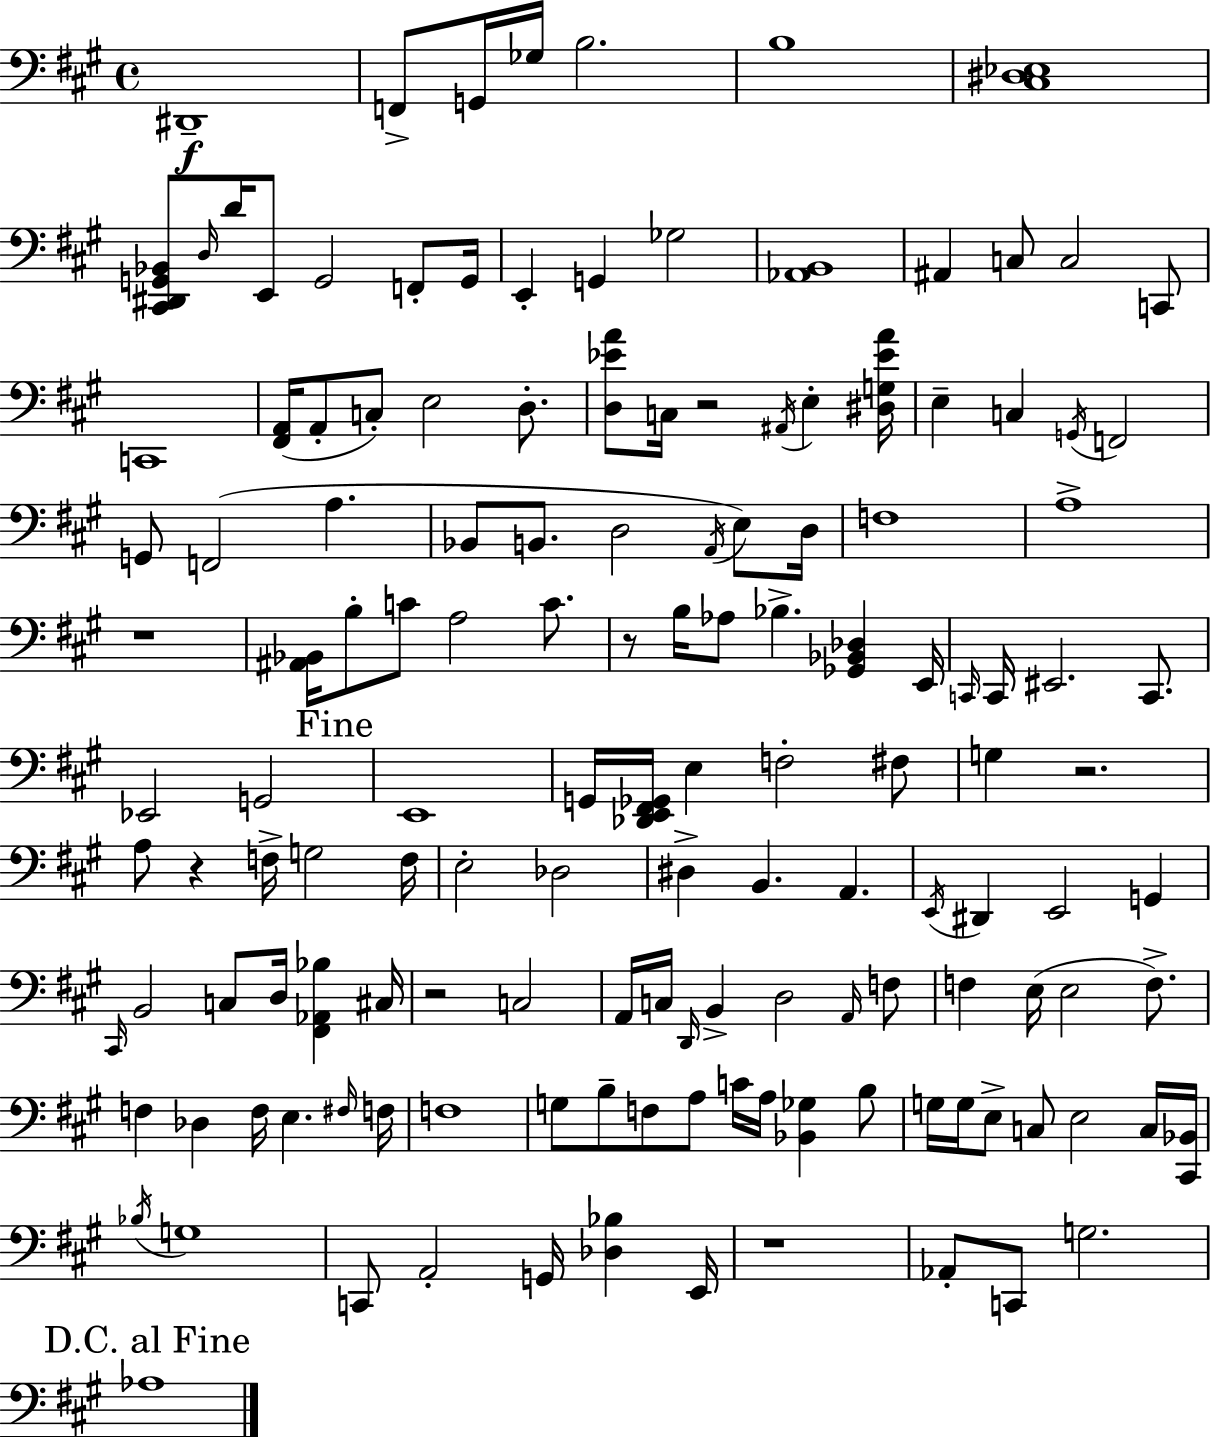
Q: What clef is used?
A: bass